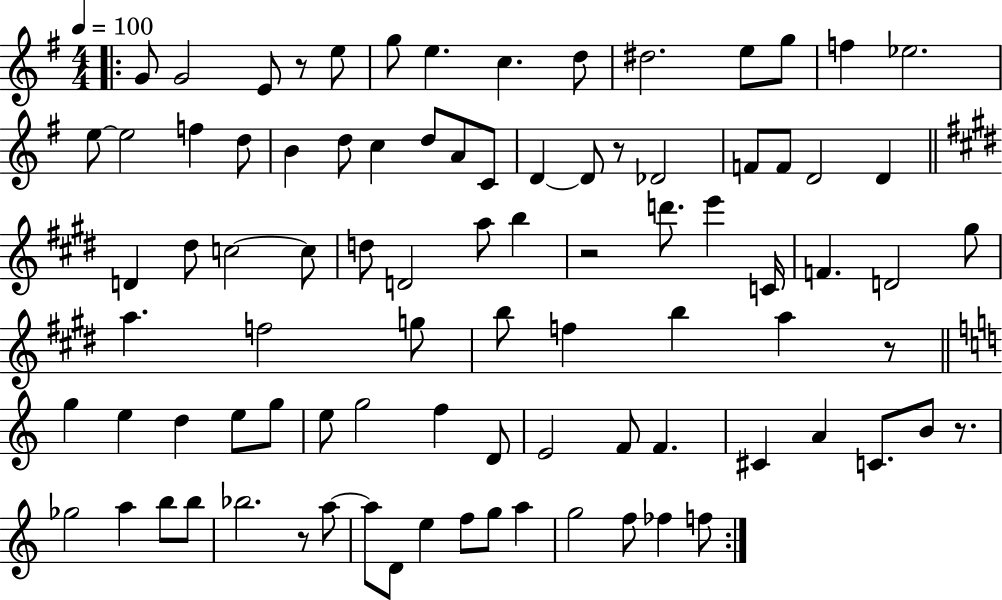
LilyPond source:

{
  \clef treble
  \numericTimeSignature
  \time 4/4
  \key g \major
  \tempo 4 = 100
  \repeat volta 2 { \bar ".|:" g'8 g'2 e'8 r8 e''8 | g''8 e''4. c''4. d''8 | dis''2. e''8 g''8 | f''4 ees''2. | \break e''8~ e''2 f''4 d''8 | b'4 d''8 c''4 d''8 a'8 c'8 | d'4~ d'8 r8 des'2 | f'8 f'8 d'2 d'4 | \break \bar "||" \break \key e \major d'4 dis''8 c''2~ c''8 | d''8 d'2 a''8 b''4 | r2 d'''8. e'''4 c'16 | f'4. d'2 gis''8 | \break a''4. f''2 g''8 | b''8 f''4 b''4 a''4 r8 | \bar "||" \break \key c \major g''4 e''4 d''4 e''8 g''8 | e''8 g''2 f''4 d'8 | e'2 f'8 f'4. | cis'4 a'4 c'8. b'8 r8. | \break ges''2 a''4 b''8 b''8 | bes''2. r8 a''8~ | a''8 d'8 e''4 f''8 g''8 a''4 | g''2 f''8 fes''4 f''8 | \break }
}